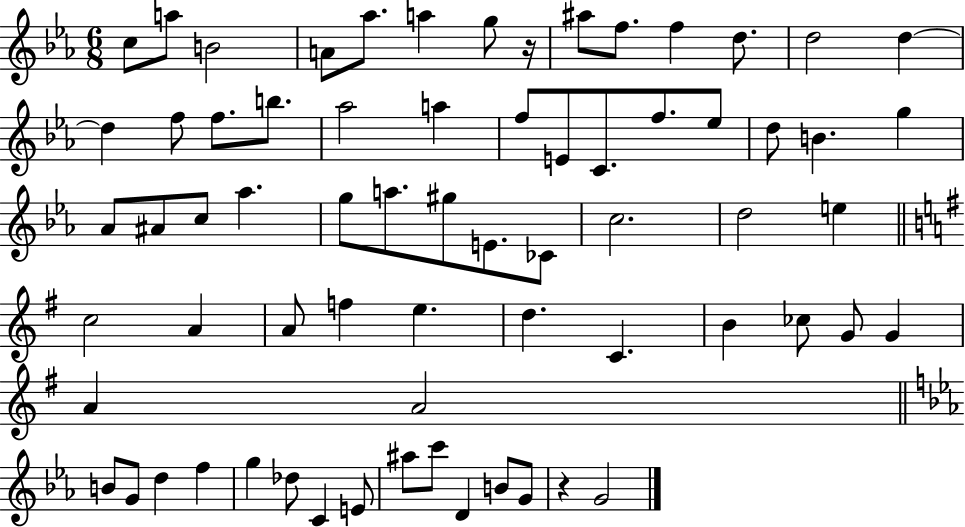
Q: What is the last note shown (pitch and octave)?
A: G4